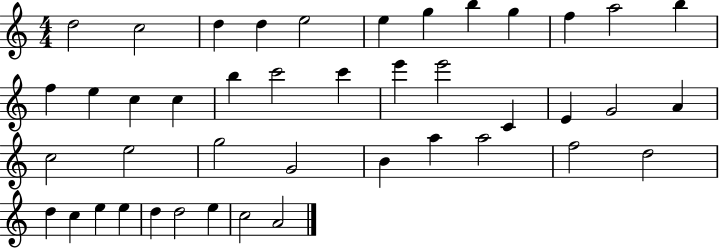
D5/h C5/h D5/q D5/q E5/h E5/q G5/q B5/q G5/q F5/q A5/h B5/q F5/q E5/q C5/q C5/q B5/q C6/h C6/q E6/q E6/h C4/q E4/q G4/h A4/q C5/h E5/h G5/h G4/h B4/q A5/q A5/h F5/h D5/h D5/q C5/q E5/q E5/q D5/q D5/h E5/q C5/h A4/h